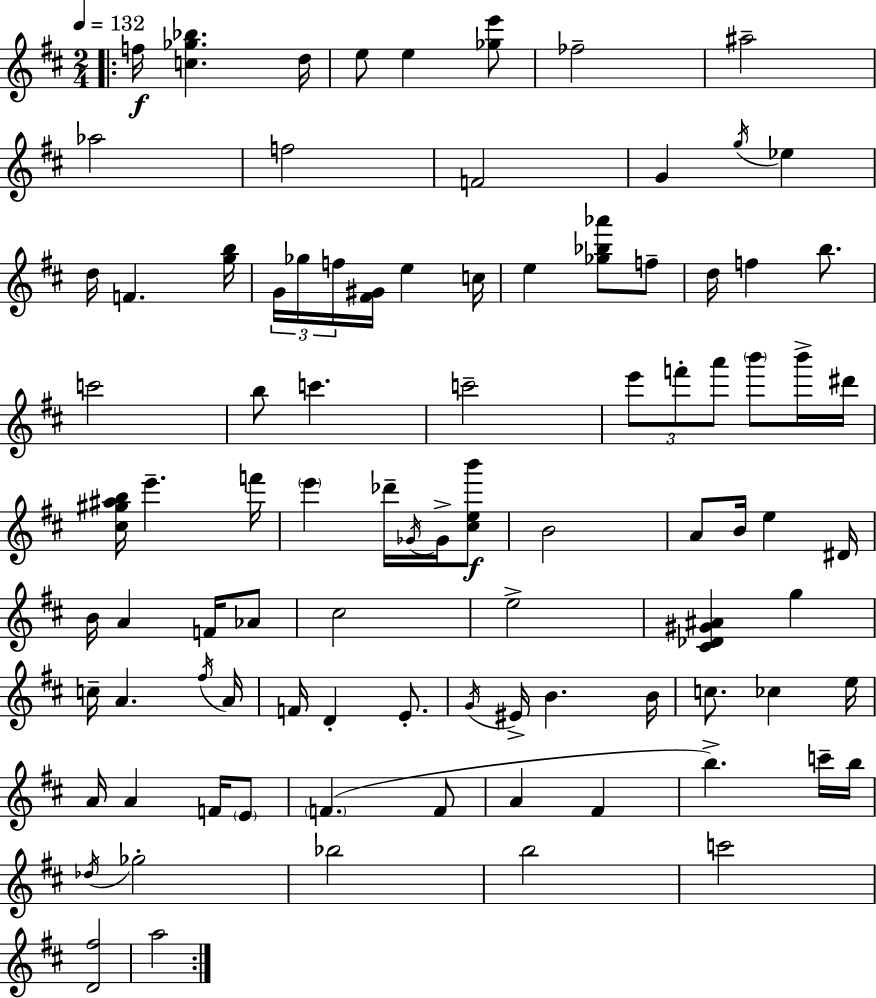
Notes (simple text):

F5/s [C5,Gb5,Bb5]/q. D5/s E5/e E5/q [Gb5,E6]/e Fb5/h A#5/h Ab5/h F5/h F4/h G4/q {G5/s} Eb5/q D5/s F4/q. [G5,B5]/s 3(G4/s Gb5/s F5/s) [F#4,G#4]/s E5/q C5/s E5/q [Gb5,Bb5,Ab6]/e F5/e D5/s F5/q B5/e. C6/h B5/e C6/q. C6/h 3(E6/e F6/e A6/e) B6/e B6/s D#6/s [C#5,G#5,A#5,B5]/s E6/q. F6/s E6/q Db6/s {Gb4/s} Gb4/s [C#5,E5,B6]/e B4/h A4/e B4/s E5/q D#4/s B4/s A4/q F4/s Ab4/e C#5/h E5/h [C#4,Db4,G#4,A#4]/q G5/q C5/s A4/q. {F#5/s} A4/s F4/s D4/q E4/e. {G4/s} E#4/s B4/q. B4/s C5/e. Cb5/q E5/s A4/s A4/q F4/s E4/e F4/q. F4/e A4/q F#4/q B5/q. C6/s B5/s {Db5/s} Gb5/h Bb5/h B5/h C6/h [D4,F#5]/h A5/h